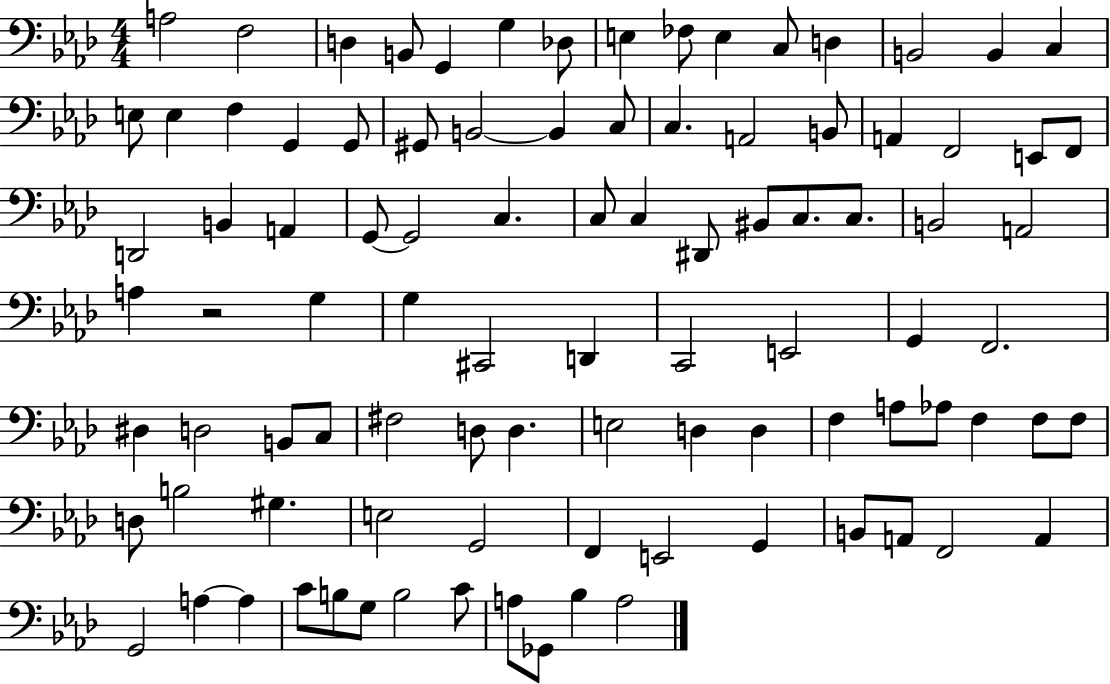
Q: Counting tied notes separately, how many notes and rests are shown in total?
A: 95